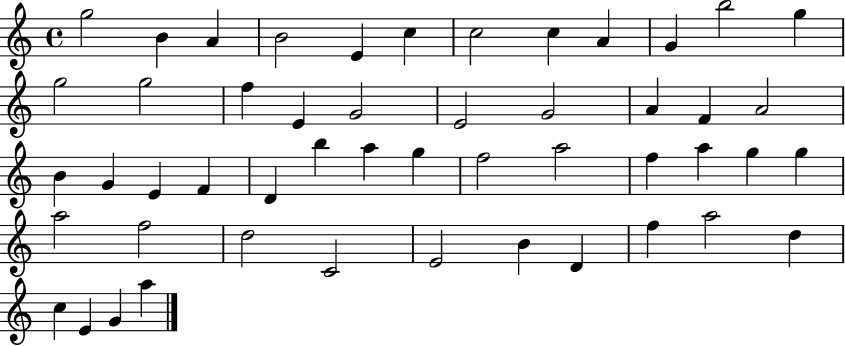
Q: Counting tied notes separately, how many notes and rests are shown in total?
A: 50